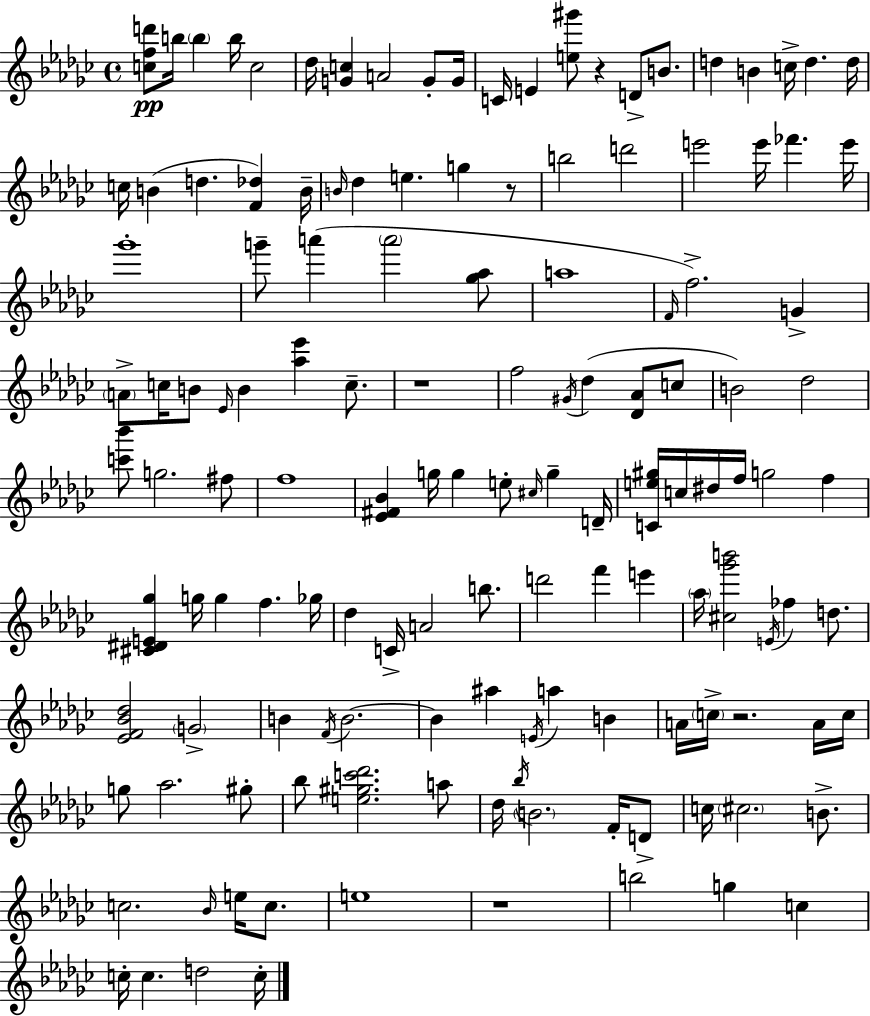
X:1
T:
M:C
L:1/8
K:Ebm
!pp![=cf=d'] =b/2 =b2 =b/2 =c4 | d/2 [=G=c]2 =A4 .=G =G/2 | =C/2 =E2 [=e^g'] z2 !accent!=D =B3/2 | =d2 =B2 !accent!=c/2 =d3 =d/2 |
=c/2 (=B2 =d3 [F_d]2) !tenuto!=B/2 | {=B/2} d2 =e3 =g2 z | =b4 =d'4 | =e'4 =e'/2 _f'3 =e'/2 |
.g'8 | !tenuto!=g' (=a'2 =a'4 [_g_a] | =a8 | {F/2} !accent!f6) !accent!=G2 |
!accent!=A =c/2 =B {E/2} =B2 [_ae']2 !tenuto!=c3/2 | z8 | f4 {/^G/2} (d2 [DA] =c | =B4) d4 |
[=c'b'] =g6 ^f | f8 | [E^FB]2 =g/2 =g2 .=e {^c/2} !tenuto!=g2 !tenuto!=D/2 | [=C=e^g]/2 =c/2 ^d/2 f/2 =g4 f2 |
[^C^D=Eg]2 =g/2 =g2 f3 _g/2 | d2 !accent!=C/2 =A4 =b3/2 | =d'4 f'2 =e'2 | a/2 [^cg'=b']4 {/=E/2} _f2 =d3/2 |
[EFBd]4 !accent!=G4 | =B2 {/F/2} =B6- | =B2 ^a2 {/=E/2} =a2 =B2 | =A/2 !accent!=c/2 z6 =A/2 =c/2 |
=g a6 .^g | b [=e^g=c'd']6 =a | d/2 {/b/2} =B6 .F/2 !accent!=D | =c/2 ^c6 !accent!=B3/2 |
=c6 {B/2} =e/2 =c3/2 | =e8 | z8 | =b4 =g2 =c2 |
.=c/2 =c3 =d4 .=c/2 |]